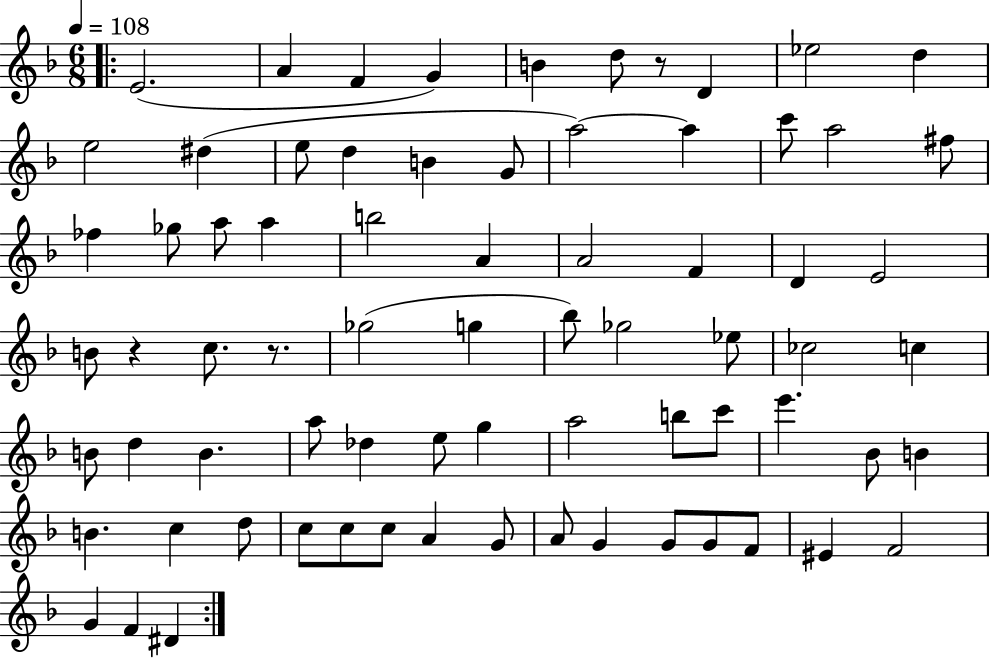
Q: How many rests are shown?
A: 3